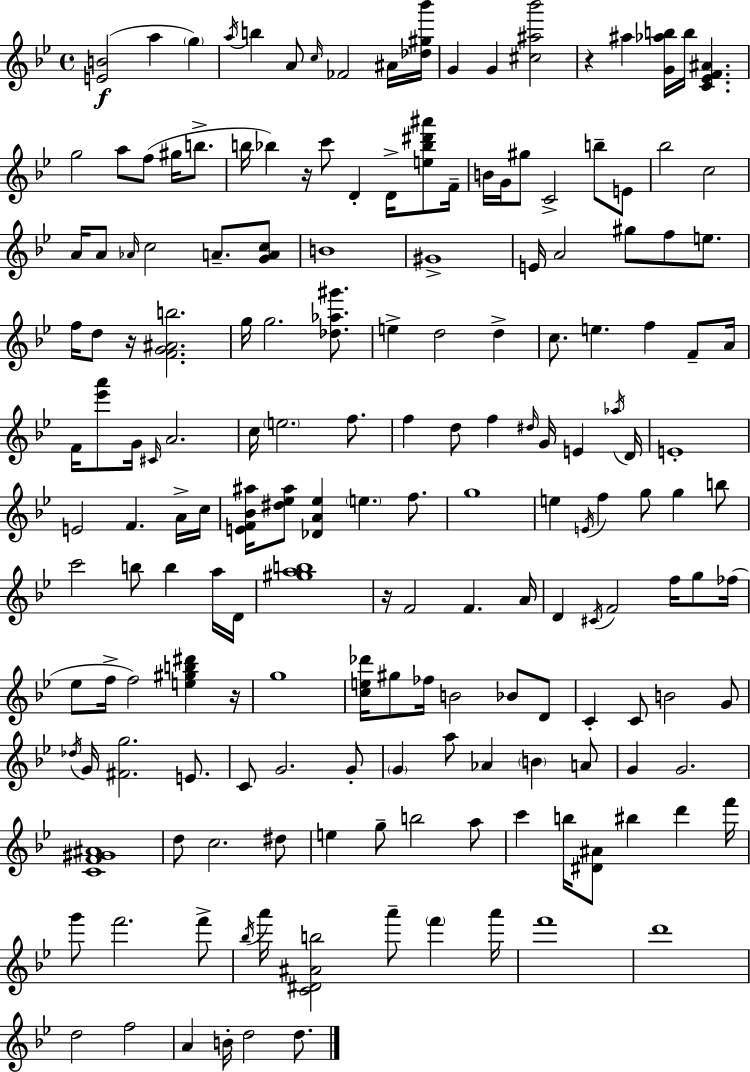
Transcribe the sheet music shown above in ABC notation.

X:1
T:
M:C
L:1/8
K:Bb
(!f![=E=B]4 a2 g2) | {/a/2} =b2 A {c/2} _F4 ^A/2 [_d^g_b']/2 | G2 G2 [^c^ab']4 | z2 ^a2 [G_a=b]/2 =b/2 [CEF^A]3 |
g4 a (f ^g/2 !accent!=b3/2 | =b/2 _b2) z/2 c' .D2 !accent!D/2 [=e_b^d'^a'] !tenuto!F/2 | =B/2 G/2 ^g !accent!C4 !tenuto!=b =E | b4 c4 |
A/2 A {_A/2} c4 !tenuto!=A3/2 [G=Ac] | =B8 | !accent!^G8 | =E/2 A4 ^g f =e3/2 |
f/2 d z/2 [FG^A=b]6 | g/2 g6 [_d_a^g']3/2 | !accent!=e2 d4 !accent!d2 | c3/2 =e3 f2 !tenuto!F A/2 |
F/2 [e'a'] G/2 {^C/2} A6 | c/2 =e6 f3/2 | f2 d f2 {^d/2} G/2 =E2 {/_a/2} =D/2 | .=E8 |
=E4 F3 !accent!A/2 c/2 | [=EFB^a]/2 [^d_e^a] [_D=A_e]2 =e3 f3/2 | g8 | =e2 {/=E/2} f2 g g2 =b |
c'4 =b =b2 a/2 D/2 | [^ga=b]8 | z/2 F4 F3 A/2 | D2 {/^C/2} F4 f/2 g (_f/2 |
e !accent!f/2 f4) [=e^g=b^d']2 z/2 | g8 | [c=e_d']/2 ^g _f/2 =B4 _B =D | .C2 C =B4 G |
{/_d/2} G/2 [^Fg]6 =E3/2 | C G6 .G | G2 a _A2 =B2 =A | G2 G6 |
[CF^G^A]8 | d c6 ^d | =e2 !tenuto!g =b4 a | c'2 =b/2 [^D^A] ^b2 =d'2 f'/2 |
g' f'6 !accent!f' | {/b/2} a'/2 [C^D^A=b]4 !tenuto!=a' f'2 =a'/2 | f'8 | d'8 |
d4 f4 | A2 .=B/2 d4 d3/2 |]